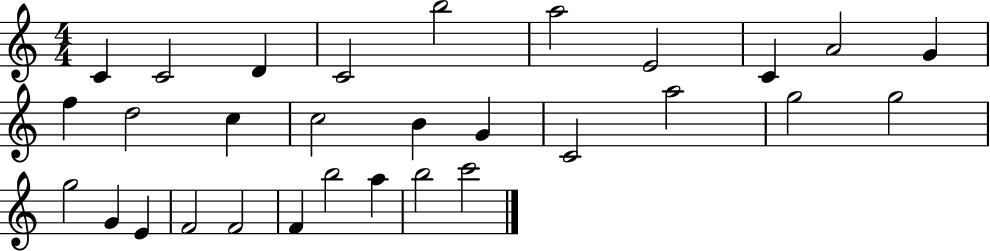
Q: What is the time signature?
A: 4/4